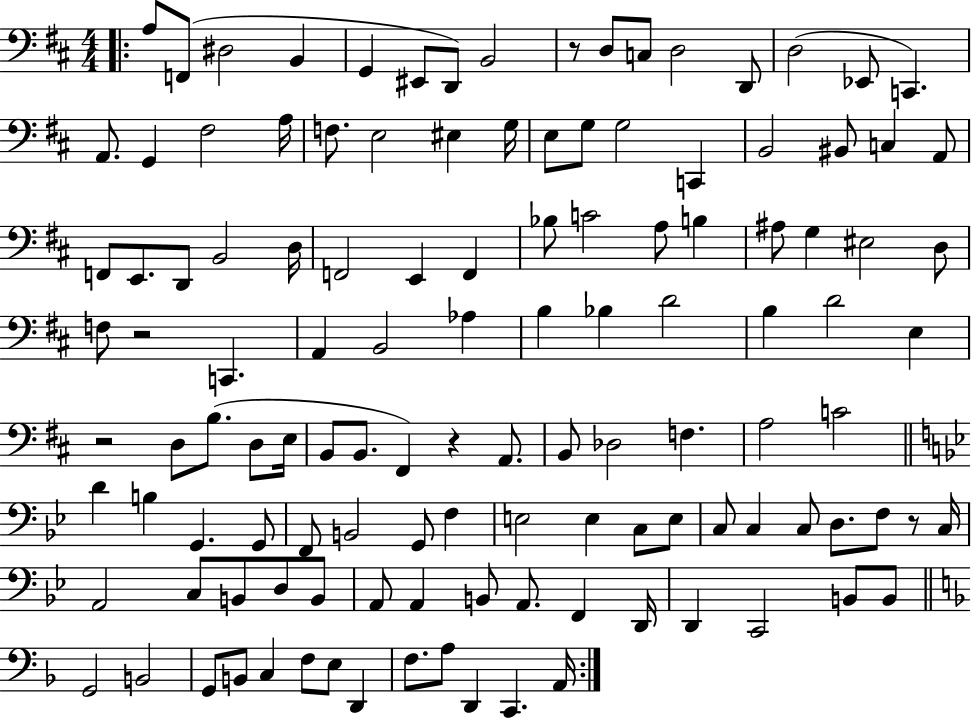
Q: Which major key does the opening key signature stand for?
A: D major